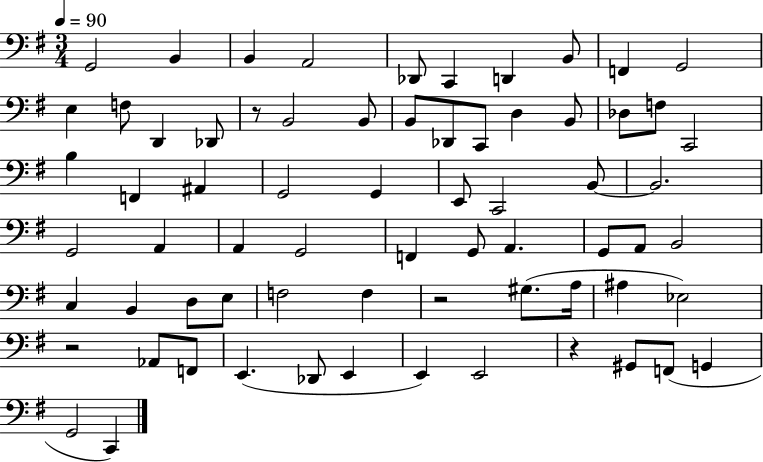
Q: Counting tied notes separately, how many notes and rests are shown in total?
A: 69